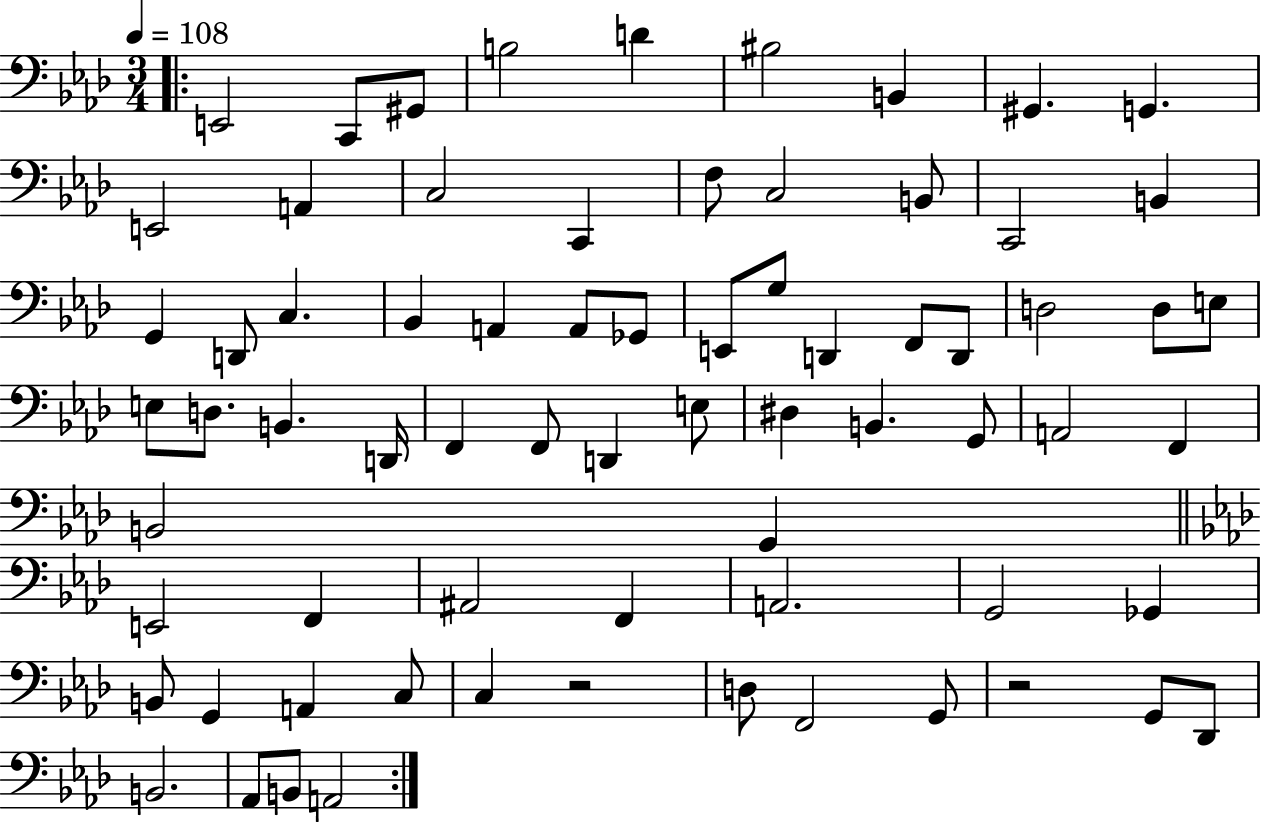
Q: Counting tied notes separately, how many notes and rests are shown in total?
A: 71